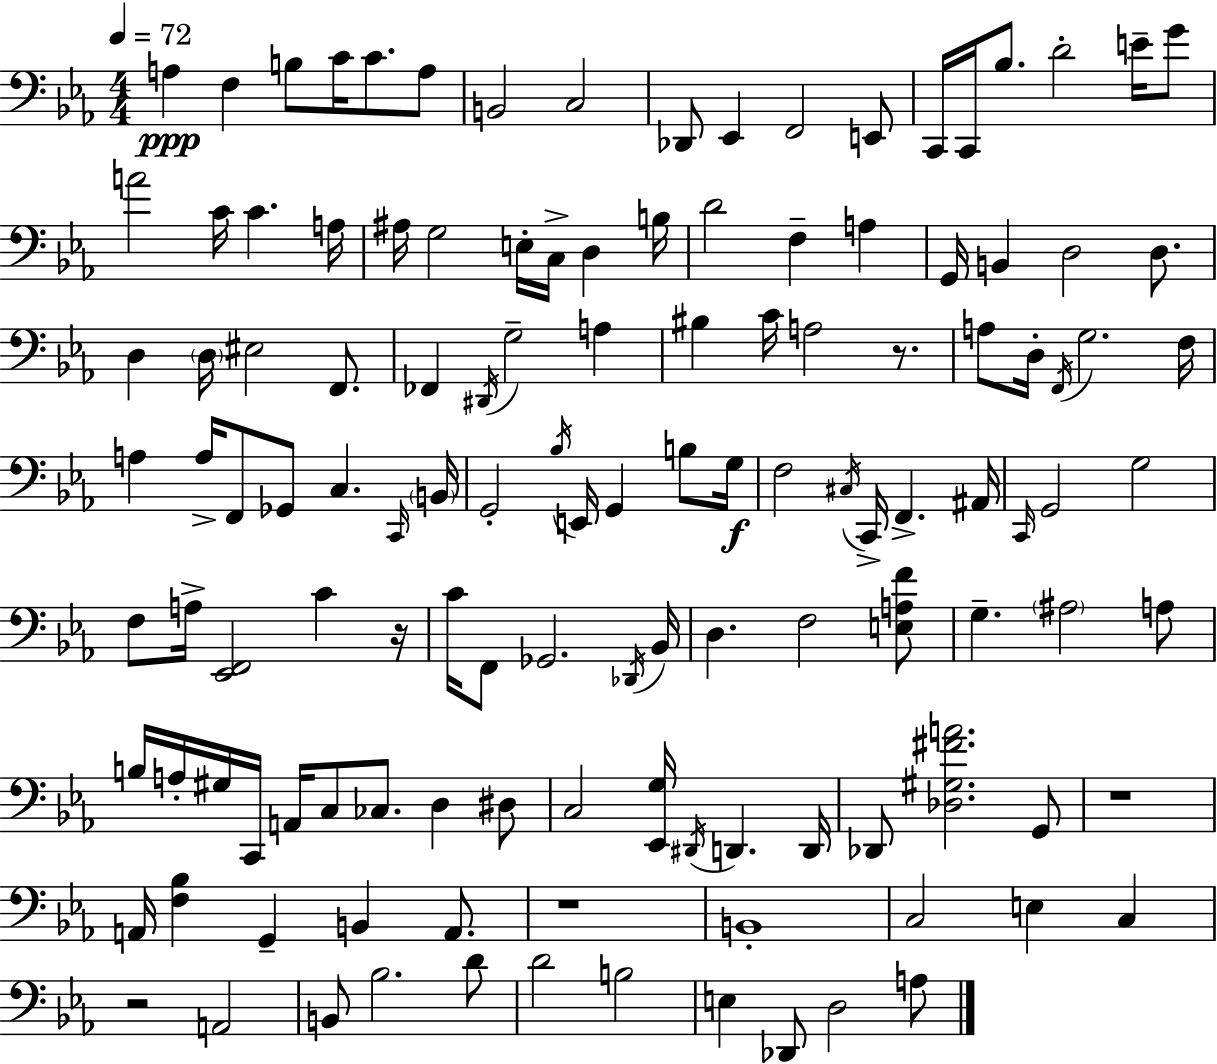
{
  \clef bass
  \numericTimeSignature
  \time 4/4
  \key c \minor
  \tempo 4 = 72
  a4\ppp f4 b8 c'16 c'8. a8 | b,2 c2 | des,8 ees,4 f,2 e,8 | c,16 c,16 bes8. d'2-. e'16-- g'8 | \break a'2 c'16 c'4. a16 | ais16 g2 e16-. c16-> d4 b16 | d'2 f4-- a4 | g,16 b,4 d2 d8. | \break d4 \parenthesize d16 eis2 f,8. | fes,4 \acciaccatura { dis,16 } g2-- a4 | bis4 c'16 a2 r8. | a8 d16-. \acciaccatura { f,16 } g2. f16 | \break a4 a16-> f,8 ges,8 c4. \grace { c,16 } \parenthesize b,16 | g,2-. \acciaccatura { bes16 } e,16 g,4 b8 g16\f | f2 \acciaccatura { cis16 } c,16-> f,4.-> ais,16 | \grace { c,16 } g,2 g2 | \break f8 a16-> <ees, f,>2 c'4 r16 | c'16 f,8 ges,2. \acciaccatura { des,16 } bes,16 | d4. f2 <e a f'>8 | g4.-- \parenthesize ais2 a8 | \break b16 a16-. gis16 c,16 a,16 c8 ces8. d4 dis8 | c2 <ees, g>16 \acciaccatura { dis,16 } d,4. d,16 | des,8 <des gis fis' a'>2. g,8 | r1 | \break a,16 <f bes>4 g,4-- b,4 a,8. | r1 | b,1-. | c2 e4 c4 | \break r2 a,2 | b,8 bes2. d'8 | d'2 b2 | e4 des,8 d2 a8 | \break \bar "|."
}